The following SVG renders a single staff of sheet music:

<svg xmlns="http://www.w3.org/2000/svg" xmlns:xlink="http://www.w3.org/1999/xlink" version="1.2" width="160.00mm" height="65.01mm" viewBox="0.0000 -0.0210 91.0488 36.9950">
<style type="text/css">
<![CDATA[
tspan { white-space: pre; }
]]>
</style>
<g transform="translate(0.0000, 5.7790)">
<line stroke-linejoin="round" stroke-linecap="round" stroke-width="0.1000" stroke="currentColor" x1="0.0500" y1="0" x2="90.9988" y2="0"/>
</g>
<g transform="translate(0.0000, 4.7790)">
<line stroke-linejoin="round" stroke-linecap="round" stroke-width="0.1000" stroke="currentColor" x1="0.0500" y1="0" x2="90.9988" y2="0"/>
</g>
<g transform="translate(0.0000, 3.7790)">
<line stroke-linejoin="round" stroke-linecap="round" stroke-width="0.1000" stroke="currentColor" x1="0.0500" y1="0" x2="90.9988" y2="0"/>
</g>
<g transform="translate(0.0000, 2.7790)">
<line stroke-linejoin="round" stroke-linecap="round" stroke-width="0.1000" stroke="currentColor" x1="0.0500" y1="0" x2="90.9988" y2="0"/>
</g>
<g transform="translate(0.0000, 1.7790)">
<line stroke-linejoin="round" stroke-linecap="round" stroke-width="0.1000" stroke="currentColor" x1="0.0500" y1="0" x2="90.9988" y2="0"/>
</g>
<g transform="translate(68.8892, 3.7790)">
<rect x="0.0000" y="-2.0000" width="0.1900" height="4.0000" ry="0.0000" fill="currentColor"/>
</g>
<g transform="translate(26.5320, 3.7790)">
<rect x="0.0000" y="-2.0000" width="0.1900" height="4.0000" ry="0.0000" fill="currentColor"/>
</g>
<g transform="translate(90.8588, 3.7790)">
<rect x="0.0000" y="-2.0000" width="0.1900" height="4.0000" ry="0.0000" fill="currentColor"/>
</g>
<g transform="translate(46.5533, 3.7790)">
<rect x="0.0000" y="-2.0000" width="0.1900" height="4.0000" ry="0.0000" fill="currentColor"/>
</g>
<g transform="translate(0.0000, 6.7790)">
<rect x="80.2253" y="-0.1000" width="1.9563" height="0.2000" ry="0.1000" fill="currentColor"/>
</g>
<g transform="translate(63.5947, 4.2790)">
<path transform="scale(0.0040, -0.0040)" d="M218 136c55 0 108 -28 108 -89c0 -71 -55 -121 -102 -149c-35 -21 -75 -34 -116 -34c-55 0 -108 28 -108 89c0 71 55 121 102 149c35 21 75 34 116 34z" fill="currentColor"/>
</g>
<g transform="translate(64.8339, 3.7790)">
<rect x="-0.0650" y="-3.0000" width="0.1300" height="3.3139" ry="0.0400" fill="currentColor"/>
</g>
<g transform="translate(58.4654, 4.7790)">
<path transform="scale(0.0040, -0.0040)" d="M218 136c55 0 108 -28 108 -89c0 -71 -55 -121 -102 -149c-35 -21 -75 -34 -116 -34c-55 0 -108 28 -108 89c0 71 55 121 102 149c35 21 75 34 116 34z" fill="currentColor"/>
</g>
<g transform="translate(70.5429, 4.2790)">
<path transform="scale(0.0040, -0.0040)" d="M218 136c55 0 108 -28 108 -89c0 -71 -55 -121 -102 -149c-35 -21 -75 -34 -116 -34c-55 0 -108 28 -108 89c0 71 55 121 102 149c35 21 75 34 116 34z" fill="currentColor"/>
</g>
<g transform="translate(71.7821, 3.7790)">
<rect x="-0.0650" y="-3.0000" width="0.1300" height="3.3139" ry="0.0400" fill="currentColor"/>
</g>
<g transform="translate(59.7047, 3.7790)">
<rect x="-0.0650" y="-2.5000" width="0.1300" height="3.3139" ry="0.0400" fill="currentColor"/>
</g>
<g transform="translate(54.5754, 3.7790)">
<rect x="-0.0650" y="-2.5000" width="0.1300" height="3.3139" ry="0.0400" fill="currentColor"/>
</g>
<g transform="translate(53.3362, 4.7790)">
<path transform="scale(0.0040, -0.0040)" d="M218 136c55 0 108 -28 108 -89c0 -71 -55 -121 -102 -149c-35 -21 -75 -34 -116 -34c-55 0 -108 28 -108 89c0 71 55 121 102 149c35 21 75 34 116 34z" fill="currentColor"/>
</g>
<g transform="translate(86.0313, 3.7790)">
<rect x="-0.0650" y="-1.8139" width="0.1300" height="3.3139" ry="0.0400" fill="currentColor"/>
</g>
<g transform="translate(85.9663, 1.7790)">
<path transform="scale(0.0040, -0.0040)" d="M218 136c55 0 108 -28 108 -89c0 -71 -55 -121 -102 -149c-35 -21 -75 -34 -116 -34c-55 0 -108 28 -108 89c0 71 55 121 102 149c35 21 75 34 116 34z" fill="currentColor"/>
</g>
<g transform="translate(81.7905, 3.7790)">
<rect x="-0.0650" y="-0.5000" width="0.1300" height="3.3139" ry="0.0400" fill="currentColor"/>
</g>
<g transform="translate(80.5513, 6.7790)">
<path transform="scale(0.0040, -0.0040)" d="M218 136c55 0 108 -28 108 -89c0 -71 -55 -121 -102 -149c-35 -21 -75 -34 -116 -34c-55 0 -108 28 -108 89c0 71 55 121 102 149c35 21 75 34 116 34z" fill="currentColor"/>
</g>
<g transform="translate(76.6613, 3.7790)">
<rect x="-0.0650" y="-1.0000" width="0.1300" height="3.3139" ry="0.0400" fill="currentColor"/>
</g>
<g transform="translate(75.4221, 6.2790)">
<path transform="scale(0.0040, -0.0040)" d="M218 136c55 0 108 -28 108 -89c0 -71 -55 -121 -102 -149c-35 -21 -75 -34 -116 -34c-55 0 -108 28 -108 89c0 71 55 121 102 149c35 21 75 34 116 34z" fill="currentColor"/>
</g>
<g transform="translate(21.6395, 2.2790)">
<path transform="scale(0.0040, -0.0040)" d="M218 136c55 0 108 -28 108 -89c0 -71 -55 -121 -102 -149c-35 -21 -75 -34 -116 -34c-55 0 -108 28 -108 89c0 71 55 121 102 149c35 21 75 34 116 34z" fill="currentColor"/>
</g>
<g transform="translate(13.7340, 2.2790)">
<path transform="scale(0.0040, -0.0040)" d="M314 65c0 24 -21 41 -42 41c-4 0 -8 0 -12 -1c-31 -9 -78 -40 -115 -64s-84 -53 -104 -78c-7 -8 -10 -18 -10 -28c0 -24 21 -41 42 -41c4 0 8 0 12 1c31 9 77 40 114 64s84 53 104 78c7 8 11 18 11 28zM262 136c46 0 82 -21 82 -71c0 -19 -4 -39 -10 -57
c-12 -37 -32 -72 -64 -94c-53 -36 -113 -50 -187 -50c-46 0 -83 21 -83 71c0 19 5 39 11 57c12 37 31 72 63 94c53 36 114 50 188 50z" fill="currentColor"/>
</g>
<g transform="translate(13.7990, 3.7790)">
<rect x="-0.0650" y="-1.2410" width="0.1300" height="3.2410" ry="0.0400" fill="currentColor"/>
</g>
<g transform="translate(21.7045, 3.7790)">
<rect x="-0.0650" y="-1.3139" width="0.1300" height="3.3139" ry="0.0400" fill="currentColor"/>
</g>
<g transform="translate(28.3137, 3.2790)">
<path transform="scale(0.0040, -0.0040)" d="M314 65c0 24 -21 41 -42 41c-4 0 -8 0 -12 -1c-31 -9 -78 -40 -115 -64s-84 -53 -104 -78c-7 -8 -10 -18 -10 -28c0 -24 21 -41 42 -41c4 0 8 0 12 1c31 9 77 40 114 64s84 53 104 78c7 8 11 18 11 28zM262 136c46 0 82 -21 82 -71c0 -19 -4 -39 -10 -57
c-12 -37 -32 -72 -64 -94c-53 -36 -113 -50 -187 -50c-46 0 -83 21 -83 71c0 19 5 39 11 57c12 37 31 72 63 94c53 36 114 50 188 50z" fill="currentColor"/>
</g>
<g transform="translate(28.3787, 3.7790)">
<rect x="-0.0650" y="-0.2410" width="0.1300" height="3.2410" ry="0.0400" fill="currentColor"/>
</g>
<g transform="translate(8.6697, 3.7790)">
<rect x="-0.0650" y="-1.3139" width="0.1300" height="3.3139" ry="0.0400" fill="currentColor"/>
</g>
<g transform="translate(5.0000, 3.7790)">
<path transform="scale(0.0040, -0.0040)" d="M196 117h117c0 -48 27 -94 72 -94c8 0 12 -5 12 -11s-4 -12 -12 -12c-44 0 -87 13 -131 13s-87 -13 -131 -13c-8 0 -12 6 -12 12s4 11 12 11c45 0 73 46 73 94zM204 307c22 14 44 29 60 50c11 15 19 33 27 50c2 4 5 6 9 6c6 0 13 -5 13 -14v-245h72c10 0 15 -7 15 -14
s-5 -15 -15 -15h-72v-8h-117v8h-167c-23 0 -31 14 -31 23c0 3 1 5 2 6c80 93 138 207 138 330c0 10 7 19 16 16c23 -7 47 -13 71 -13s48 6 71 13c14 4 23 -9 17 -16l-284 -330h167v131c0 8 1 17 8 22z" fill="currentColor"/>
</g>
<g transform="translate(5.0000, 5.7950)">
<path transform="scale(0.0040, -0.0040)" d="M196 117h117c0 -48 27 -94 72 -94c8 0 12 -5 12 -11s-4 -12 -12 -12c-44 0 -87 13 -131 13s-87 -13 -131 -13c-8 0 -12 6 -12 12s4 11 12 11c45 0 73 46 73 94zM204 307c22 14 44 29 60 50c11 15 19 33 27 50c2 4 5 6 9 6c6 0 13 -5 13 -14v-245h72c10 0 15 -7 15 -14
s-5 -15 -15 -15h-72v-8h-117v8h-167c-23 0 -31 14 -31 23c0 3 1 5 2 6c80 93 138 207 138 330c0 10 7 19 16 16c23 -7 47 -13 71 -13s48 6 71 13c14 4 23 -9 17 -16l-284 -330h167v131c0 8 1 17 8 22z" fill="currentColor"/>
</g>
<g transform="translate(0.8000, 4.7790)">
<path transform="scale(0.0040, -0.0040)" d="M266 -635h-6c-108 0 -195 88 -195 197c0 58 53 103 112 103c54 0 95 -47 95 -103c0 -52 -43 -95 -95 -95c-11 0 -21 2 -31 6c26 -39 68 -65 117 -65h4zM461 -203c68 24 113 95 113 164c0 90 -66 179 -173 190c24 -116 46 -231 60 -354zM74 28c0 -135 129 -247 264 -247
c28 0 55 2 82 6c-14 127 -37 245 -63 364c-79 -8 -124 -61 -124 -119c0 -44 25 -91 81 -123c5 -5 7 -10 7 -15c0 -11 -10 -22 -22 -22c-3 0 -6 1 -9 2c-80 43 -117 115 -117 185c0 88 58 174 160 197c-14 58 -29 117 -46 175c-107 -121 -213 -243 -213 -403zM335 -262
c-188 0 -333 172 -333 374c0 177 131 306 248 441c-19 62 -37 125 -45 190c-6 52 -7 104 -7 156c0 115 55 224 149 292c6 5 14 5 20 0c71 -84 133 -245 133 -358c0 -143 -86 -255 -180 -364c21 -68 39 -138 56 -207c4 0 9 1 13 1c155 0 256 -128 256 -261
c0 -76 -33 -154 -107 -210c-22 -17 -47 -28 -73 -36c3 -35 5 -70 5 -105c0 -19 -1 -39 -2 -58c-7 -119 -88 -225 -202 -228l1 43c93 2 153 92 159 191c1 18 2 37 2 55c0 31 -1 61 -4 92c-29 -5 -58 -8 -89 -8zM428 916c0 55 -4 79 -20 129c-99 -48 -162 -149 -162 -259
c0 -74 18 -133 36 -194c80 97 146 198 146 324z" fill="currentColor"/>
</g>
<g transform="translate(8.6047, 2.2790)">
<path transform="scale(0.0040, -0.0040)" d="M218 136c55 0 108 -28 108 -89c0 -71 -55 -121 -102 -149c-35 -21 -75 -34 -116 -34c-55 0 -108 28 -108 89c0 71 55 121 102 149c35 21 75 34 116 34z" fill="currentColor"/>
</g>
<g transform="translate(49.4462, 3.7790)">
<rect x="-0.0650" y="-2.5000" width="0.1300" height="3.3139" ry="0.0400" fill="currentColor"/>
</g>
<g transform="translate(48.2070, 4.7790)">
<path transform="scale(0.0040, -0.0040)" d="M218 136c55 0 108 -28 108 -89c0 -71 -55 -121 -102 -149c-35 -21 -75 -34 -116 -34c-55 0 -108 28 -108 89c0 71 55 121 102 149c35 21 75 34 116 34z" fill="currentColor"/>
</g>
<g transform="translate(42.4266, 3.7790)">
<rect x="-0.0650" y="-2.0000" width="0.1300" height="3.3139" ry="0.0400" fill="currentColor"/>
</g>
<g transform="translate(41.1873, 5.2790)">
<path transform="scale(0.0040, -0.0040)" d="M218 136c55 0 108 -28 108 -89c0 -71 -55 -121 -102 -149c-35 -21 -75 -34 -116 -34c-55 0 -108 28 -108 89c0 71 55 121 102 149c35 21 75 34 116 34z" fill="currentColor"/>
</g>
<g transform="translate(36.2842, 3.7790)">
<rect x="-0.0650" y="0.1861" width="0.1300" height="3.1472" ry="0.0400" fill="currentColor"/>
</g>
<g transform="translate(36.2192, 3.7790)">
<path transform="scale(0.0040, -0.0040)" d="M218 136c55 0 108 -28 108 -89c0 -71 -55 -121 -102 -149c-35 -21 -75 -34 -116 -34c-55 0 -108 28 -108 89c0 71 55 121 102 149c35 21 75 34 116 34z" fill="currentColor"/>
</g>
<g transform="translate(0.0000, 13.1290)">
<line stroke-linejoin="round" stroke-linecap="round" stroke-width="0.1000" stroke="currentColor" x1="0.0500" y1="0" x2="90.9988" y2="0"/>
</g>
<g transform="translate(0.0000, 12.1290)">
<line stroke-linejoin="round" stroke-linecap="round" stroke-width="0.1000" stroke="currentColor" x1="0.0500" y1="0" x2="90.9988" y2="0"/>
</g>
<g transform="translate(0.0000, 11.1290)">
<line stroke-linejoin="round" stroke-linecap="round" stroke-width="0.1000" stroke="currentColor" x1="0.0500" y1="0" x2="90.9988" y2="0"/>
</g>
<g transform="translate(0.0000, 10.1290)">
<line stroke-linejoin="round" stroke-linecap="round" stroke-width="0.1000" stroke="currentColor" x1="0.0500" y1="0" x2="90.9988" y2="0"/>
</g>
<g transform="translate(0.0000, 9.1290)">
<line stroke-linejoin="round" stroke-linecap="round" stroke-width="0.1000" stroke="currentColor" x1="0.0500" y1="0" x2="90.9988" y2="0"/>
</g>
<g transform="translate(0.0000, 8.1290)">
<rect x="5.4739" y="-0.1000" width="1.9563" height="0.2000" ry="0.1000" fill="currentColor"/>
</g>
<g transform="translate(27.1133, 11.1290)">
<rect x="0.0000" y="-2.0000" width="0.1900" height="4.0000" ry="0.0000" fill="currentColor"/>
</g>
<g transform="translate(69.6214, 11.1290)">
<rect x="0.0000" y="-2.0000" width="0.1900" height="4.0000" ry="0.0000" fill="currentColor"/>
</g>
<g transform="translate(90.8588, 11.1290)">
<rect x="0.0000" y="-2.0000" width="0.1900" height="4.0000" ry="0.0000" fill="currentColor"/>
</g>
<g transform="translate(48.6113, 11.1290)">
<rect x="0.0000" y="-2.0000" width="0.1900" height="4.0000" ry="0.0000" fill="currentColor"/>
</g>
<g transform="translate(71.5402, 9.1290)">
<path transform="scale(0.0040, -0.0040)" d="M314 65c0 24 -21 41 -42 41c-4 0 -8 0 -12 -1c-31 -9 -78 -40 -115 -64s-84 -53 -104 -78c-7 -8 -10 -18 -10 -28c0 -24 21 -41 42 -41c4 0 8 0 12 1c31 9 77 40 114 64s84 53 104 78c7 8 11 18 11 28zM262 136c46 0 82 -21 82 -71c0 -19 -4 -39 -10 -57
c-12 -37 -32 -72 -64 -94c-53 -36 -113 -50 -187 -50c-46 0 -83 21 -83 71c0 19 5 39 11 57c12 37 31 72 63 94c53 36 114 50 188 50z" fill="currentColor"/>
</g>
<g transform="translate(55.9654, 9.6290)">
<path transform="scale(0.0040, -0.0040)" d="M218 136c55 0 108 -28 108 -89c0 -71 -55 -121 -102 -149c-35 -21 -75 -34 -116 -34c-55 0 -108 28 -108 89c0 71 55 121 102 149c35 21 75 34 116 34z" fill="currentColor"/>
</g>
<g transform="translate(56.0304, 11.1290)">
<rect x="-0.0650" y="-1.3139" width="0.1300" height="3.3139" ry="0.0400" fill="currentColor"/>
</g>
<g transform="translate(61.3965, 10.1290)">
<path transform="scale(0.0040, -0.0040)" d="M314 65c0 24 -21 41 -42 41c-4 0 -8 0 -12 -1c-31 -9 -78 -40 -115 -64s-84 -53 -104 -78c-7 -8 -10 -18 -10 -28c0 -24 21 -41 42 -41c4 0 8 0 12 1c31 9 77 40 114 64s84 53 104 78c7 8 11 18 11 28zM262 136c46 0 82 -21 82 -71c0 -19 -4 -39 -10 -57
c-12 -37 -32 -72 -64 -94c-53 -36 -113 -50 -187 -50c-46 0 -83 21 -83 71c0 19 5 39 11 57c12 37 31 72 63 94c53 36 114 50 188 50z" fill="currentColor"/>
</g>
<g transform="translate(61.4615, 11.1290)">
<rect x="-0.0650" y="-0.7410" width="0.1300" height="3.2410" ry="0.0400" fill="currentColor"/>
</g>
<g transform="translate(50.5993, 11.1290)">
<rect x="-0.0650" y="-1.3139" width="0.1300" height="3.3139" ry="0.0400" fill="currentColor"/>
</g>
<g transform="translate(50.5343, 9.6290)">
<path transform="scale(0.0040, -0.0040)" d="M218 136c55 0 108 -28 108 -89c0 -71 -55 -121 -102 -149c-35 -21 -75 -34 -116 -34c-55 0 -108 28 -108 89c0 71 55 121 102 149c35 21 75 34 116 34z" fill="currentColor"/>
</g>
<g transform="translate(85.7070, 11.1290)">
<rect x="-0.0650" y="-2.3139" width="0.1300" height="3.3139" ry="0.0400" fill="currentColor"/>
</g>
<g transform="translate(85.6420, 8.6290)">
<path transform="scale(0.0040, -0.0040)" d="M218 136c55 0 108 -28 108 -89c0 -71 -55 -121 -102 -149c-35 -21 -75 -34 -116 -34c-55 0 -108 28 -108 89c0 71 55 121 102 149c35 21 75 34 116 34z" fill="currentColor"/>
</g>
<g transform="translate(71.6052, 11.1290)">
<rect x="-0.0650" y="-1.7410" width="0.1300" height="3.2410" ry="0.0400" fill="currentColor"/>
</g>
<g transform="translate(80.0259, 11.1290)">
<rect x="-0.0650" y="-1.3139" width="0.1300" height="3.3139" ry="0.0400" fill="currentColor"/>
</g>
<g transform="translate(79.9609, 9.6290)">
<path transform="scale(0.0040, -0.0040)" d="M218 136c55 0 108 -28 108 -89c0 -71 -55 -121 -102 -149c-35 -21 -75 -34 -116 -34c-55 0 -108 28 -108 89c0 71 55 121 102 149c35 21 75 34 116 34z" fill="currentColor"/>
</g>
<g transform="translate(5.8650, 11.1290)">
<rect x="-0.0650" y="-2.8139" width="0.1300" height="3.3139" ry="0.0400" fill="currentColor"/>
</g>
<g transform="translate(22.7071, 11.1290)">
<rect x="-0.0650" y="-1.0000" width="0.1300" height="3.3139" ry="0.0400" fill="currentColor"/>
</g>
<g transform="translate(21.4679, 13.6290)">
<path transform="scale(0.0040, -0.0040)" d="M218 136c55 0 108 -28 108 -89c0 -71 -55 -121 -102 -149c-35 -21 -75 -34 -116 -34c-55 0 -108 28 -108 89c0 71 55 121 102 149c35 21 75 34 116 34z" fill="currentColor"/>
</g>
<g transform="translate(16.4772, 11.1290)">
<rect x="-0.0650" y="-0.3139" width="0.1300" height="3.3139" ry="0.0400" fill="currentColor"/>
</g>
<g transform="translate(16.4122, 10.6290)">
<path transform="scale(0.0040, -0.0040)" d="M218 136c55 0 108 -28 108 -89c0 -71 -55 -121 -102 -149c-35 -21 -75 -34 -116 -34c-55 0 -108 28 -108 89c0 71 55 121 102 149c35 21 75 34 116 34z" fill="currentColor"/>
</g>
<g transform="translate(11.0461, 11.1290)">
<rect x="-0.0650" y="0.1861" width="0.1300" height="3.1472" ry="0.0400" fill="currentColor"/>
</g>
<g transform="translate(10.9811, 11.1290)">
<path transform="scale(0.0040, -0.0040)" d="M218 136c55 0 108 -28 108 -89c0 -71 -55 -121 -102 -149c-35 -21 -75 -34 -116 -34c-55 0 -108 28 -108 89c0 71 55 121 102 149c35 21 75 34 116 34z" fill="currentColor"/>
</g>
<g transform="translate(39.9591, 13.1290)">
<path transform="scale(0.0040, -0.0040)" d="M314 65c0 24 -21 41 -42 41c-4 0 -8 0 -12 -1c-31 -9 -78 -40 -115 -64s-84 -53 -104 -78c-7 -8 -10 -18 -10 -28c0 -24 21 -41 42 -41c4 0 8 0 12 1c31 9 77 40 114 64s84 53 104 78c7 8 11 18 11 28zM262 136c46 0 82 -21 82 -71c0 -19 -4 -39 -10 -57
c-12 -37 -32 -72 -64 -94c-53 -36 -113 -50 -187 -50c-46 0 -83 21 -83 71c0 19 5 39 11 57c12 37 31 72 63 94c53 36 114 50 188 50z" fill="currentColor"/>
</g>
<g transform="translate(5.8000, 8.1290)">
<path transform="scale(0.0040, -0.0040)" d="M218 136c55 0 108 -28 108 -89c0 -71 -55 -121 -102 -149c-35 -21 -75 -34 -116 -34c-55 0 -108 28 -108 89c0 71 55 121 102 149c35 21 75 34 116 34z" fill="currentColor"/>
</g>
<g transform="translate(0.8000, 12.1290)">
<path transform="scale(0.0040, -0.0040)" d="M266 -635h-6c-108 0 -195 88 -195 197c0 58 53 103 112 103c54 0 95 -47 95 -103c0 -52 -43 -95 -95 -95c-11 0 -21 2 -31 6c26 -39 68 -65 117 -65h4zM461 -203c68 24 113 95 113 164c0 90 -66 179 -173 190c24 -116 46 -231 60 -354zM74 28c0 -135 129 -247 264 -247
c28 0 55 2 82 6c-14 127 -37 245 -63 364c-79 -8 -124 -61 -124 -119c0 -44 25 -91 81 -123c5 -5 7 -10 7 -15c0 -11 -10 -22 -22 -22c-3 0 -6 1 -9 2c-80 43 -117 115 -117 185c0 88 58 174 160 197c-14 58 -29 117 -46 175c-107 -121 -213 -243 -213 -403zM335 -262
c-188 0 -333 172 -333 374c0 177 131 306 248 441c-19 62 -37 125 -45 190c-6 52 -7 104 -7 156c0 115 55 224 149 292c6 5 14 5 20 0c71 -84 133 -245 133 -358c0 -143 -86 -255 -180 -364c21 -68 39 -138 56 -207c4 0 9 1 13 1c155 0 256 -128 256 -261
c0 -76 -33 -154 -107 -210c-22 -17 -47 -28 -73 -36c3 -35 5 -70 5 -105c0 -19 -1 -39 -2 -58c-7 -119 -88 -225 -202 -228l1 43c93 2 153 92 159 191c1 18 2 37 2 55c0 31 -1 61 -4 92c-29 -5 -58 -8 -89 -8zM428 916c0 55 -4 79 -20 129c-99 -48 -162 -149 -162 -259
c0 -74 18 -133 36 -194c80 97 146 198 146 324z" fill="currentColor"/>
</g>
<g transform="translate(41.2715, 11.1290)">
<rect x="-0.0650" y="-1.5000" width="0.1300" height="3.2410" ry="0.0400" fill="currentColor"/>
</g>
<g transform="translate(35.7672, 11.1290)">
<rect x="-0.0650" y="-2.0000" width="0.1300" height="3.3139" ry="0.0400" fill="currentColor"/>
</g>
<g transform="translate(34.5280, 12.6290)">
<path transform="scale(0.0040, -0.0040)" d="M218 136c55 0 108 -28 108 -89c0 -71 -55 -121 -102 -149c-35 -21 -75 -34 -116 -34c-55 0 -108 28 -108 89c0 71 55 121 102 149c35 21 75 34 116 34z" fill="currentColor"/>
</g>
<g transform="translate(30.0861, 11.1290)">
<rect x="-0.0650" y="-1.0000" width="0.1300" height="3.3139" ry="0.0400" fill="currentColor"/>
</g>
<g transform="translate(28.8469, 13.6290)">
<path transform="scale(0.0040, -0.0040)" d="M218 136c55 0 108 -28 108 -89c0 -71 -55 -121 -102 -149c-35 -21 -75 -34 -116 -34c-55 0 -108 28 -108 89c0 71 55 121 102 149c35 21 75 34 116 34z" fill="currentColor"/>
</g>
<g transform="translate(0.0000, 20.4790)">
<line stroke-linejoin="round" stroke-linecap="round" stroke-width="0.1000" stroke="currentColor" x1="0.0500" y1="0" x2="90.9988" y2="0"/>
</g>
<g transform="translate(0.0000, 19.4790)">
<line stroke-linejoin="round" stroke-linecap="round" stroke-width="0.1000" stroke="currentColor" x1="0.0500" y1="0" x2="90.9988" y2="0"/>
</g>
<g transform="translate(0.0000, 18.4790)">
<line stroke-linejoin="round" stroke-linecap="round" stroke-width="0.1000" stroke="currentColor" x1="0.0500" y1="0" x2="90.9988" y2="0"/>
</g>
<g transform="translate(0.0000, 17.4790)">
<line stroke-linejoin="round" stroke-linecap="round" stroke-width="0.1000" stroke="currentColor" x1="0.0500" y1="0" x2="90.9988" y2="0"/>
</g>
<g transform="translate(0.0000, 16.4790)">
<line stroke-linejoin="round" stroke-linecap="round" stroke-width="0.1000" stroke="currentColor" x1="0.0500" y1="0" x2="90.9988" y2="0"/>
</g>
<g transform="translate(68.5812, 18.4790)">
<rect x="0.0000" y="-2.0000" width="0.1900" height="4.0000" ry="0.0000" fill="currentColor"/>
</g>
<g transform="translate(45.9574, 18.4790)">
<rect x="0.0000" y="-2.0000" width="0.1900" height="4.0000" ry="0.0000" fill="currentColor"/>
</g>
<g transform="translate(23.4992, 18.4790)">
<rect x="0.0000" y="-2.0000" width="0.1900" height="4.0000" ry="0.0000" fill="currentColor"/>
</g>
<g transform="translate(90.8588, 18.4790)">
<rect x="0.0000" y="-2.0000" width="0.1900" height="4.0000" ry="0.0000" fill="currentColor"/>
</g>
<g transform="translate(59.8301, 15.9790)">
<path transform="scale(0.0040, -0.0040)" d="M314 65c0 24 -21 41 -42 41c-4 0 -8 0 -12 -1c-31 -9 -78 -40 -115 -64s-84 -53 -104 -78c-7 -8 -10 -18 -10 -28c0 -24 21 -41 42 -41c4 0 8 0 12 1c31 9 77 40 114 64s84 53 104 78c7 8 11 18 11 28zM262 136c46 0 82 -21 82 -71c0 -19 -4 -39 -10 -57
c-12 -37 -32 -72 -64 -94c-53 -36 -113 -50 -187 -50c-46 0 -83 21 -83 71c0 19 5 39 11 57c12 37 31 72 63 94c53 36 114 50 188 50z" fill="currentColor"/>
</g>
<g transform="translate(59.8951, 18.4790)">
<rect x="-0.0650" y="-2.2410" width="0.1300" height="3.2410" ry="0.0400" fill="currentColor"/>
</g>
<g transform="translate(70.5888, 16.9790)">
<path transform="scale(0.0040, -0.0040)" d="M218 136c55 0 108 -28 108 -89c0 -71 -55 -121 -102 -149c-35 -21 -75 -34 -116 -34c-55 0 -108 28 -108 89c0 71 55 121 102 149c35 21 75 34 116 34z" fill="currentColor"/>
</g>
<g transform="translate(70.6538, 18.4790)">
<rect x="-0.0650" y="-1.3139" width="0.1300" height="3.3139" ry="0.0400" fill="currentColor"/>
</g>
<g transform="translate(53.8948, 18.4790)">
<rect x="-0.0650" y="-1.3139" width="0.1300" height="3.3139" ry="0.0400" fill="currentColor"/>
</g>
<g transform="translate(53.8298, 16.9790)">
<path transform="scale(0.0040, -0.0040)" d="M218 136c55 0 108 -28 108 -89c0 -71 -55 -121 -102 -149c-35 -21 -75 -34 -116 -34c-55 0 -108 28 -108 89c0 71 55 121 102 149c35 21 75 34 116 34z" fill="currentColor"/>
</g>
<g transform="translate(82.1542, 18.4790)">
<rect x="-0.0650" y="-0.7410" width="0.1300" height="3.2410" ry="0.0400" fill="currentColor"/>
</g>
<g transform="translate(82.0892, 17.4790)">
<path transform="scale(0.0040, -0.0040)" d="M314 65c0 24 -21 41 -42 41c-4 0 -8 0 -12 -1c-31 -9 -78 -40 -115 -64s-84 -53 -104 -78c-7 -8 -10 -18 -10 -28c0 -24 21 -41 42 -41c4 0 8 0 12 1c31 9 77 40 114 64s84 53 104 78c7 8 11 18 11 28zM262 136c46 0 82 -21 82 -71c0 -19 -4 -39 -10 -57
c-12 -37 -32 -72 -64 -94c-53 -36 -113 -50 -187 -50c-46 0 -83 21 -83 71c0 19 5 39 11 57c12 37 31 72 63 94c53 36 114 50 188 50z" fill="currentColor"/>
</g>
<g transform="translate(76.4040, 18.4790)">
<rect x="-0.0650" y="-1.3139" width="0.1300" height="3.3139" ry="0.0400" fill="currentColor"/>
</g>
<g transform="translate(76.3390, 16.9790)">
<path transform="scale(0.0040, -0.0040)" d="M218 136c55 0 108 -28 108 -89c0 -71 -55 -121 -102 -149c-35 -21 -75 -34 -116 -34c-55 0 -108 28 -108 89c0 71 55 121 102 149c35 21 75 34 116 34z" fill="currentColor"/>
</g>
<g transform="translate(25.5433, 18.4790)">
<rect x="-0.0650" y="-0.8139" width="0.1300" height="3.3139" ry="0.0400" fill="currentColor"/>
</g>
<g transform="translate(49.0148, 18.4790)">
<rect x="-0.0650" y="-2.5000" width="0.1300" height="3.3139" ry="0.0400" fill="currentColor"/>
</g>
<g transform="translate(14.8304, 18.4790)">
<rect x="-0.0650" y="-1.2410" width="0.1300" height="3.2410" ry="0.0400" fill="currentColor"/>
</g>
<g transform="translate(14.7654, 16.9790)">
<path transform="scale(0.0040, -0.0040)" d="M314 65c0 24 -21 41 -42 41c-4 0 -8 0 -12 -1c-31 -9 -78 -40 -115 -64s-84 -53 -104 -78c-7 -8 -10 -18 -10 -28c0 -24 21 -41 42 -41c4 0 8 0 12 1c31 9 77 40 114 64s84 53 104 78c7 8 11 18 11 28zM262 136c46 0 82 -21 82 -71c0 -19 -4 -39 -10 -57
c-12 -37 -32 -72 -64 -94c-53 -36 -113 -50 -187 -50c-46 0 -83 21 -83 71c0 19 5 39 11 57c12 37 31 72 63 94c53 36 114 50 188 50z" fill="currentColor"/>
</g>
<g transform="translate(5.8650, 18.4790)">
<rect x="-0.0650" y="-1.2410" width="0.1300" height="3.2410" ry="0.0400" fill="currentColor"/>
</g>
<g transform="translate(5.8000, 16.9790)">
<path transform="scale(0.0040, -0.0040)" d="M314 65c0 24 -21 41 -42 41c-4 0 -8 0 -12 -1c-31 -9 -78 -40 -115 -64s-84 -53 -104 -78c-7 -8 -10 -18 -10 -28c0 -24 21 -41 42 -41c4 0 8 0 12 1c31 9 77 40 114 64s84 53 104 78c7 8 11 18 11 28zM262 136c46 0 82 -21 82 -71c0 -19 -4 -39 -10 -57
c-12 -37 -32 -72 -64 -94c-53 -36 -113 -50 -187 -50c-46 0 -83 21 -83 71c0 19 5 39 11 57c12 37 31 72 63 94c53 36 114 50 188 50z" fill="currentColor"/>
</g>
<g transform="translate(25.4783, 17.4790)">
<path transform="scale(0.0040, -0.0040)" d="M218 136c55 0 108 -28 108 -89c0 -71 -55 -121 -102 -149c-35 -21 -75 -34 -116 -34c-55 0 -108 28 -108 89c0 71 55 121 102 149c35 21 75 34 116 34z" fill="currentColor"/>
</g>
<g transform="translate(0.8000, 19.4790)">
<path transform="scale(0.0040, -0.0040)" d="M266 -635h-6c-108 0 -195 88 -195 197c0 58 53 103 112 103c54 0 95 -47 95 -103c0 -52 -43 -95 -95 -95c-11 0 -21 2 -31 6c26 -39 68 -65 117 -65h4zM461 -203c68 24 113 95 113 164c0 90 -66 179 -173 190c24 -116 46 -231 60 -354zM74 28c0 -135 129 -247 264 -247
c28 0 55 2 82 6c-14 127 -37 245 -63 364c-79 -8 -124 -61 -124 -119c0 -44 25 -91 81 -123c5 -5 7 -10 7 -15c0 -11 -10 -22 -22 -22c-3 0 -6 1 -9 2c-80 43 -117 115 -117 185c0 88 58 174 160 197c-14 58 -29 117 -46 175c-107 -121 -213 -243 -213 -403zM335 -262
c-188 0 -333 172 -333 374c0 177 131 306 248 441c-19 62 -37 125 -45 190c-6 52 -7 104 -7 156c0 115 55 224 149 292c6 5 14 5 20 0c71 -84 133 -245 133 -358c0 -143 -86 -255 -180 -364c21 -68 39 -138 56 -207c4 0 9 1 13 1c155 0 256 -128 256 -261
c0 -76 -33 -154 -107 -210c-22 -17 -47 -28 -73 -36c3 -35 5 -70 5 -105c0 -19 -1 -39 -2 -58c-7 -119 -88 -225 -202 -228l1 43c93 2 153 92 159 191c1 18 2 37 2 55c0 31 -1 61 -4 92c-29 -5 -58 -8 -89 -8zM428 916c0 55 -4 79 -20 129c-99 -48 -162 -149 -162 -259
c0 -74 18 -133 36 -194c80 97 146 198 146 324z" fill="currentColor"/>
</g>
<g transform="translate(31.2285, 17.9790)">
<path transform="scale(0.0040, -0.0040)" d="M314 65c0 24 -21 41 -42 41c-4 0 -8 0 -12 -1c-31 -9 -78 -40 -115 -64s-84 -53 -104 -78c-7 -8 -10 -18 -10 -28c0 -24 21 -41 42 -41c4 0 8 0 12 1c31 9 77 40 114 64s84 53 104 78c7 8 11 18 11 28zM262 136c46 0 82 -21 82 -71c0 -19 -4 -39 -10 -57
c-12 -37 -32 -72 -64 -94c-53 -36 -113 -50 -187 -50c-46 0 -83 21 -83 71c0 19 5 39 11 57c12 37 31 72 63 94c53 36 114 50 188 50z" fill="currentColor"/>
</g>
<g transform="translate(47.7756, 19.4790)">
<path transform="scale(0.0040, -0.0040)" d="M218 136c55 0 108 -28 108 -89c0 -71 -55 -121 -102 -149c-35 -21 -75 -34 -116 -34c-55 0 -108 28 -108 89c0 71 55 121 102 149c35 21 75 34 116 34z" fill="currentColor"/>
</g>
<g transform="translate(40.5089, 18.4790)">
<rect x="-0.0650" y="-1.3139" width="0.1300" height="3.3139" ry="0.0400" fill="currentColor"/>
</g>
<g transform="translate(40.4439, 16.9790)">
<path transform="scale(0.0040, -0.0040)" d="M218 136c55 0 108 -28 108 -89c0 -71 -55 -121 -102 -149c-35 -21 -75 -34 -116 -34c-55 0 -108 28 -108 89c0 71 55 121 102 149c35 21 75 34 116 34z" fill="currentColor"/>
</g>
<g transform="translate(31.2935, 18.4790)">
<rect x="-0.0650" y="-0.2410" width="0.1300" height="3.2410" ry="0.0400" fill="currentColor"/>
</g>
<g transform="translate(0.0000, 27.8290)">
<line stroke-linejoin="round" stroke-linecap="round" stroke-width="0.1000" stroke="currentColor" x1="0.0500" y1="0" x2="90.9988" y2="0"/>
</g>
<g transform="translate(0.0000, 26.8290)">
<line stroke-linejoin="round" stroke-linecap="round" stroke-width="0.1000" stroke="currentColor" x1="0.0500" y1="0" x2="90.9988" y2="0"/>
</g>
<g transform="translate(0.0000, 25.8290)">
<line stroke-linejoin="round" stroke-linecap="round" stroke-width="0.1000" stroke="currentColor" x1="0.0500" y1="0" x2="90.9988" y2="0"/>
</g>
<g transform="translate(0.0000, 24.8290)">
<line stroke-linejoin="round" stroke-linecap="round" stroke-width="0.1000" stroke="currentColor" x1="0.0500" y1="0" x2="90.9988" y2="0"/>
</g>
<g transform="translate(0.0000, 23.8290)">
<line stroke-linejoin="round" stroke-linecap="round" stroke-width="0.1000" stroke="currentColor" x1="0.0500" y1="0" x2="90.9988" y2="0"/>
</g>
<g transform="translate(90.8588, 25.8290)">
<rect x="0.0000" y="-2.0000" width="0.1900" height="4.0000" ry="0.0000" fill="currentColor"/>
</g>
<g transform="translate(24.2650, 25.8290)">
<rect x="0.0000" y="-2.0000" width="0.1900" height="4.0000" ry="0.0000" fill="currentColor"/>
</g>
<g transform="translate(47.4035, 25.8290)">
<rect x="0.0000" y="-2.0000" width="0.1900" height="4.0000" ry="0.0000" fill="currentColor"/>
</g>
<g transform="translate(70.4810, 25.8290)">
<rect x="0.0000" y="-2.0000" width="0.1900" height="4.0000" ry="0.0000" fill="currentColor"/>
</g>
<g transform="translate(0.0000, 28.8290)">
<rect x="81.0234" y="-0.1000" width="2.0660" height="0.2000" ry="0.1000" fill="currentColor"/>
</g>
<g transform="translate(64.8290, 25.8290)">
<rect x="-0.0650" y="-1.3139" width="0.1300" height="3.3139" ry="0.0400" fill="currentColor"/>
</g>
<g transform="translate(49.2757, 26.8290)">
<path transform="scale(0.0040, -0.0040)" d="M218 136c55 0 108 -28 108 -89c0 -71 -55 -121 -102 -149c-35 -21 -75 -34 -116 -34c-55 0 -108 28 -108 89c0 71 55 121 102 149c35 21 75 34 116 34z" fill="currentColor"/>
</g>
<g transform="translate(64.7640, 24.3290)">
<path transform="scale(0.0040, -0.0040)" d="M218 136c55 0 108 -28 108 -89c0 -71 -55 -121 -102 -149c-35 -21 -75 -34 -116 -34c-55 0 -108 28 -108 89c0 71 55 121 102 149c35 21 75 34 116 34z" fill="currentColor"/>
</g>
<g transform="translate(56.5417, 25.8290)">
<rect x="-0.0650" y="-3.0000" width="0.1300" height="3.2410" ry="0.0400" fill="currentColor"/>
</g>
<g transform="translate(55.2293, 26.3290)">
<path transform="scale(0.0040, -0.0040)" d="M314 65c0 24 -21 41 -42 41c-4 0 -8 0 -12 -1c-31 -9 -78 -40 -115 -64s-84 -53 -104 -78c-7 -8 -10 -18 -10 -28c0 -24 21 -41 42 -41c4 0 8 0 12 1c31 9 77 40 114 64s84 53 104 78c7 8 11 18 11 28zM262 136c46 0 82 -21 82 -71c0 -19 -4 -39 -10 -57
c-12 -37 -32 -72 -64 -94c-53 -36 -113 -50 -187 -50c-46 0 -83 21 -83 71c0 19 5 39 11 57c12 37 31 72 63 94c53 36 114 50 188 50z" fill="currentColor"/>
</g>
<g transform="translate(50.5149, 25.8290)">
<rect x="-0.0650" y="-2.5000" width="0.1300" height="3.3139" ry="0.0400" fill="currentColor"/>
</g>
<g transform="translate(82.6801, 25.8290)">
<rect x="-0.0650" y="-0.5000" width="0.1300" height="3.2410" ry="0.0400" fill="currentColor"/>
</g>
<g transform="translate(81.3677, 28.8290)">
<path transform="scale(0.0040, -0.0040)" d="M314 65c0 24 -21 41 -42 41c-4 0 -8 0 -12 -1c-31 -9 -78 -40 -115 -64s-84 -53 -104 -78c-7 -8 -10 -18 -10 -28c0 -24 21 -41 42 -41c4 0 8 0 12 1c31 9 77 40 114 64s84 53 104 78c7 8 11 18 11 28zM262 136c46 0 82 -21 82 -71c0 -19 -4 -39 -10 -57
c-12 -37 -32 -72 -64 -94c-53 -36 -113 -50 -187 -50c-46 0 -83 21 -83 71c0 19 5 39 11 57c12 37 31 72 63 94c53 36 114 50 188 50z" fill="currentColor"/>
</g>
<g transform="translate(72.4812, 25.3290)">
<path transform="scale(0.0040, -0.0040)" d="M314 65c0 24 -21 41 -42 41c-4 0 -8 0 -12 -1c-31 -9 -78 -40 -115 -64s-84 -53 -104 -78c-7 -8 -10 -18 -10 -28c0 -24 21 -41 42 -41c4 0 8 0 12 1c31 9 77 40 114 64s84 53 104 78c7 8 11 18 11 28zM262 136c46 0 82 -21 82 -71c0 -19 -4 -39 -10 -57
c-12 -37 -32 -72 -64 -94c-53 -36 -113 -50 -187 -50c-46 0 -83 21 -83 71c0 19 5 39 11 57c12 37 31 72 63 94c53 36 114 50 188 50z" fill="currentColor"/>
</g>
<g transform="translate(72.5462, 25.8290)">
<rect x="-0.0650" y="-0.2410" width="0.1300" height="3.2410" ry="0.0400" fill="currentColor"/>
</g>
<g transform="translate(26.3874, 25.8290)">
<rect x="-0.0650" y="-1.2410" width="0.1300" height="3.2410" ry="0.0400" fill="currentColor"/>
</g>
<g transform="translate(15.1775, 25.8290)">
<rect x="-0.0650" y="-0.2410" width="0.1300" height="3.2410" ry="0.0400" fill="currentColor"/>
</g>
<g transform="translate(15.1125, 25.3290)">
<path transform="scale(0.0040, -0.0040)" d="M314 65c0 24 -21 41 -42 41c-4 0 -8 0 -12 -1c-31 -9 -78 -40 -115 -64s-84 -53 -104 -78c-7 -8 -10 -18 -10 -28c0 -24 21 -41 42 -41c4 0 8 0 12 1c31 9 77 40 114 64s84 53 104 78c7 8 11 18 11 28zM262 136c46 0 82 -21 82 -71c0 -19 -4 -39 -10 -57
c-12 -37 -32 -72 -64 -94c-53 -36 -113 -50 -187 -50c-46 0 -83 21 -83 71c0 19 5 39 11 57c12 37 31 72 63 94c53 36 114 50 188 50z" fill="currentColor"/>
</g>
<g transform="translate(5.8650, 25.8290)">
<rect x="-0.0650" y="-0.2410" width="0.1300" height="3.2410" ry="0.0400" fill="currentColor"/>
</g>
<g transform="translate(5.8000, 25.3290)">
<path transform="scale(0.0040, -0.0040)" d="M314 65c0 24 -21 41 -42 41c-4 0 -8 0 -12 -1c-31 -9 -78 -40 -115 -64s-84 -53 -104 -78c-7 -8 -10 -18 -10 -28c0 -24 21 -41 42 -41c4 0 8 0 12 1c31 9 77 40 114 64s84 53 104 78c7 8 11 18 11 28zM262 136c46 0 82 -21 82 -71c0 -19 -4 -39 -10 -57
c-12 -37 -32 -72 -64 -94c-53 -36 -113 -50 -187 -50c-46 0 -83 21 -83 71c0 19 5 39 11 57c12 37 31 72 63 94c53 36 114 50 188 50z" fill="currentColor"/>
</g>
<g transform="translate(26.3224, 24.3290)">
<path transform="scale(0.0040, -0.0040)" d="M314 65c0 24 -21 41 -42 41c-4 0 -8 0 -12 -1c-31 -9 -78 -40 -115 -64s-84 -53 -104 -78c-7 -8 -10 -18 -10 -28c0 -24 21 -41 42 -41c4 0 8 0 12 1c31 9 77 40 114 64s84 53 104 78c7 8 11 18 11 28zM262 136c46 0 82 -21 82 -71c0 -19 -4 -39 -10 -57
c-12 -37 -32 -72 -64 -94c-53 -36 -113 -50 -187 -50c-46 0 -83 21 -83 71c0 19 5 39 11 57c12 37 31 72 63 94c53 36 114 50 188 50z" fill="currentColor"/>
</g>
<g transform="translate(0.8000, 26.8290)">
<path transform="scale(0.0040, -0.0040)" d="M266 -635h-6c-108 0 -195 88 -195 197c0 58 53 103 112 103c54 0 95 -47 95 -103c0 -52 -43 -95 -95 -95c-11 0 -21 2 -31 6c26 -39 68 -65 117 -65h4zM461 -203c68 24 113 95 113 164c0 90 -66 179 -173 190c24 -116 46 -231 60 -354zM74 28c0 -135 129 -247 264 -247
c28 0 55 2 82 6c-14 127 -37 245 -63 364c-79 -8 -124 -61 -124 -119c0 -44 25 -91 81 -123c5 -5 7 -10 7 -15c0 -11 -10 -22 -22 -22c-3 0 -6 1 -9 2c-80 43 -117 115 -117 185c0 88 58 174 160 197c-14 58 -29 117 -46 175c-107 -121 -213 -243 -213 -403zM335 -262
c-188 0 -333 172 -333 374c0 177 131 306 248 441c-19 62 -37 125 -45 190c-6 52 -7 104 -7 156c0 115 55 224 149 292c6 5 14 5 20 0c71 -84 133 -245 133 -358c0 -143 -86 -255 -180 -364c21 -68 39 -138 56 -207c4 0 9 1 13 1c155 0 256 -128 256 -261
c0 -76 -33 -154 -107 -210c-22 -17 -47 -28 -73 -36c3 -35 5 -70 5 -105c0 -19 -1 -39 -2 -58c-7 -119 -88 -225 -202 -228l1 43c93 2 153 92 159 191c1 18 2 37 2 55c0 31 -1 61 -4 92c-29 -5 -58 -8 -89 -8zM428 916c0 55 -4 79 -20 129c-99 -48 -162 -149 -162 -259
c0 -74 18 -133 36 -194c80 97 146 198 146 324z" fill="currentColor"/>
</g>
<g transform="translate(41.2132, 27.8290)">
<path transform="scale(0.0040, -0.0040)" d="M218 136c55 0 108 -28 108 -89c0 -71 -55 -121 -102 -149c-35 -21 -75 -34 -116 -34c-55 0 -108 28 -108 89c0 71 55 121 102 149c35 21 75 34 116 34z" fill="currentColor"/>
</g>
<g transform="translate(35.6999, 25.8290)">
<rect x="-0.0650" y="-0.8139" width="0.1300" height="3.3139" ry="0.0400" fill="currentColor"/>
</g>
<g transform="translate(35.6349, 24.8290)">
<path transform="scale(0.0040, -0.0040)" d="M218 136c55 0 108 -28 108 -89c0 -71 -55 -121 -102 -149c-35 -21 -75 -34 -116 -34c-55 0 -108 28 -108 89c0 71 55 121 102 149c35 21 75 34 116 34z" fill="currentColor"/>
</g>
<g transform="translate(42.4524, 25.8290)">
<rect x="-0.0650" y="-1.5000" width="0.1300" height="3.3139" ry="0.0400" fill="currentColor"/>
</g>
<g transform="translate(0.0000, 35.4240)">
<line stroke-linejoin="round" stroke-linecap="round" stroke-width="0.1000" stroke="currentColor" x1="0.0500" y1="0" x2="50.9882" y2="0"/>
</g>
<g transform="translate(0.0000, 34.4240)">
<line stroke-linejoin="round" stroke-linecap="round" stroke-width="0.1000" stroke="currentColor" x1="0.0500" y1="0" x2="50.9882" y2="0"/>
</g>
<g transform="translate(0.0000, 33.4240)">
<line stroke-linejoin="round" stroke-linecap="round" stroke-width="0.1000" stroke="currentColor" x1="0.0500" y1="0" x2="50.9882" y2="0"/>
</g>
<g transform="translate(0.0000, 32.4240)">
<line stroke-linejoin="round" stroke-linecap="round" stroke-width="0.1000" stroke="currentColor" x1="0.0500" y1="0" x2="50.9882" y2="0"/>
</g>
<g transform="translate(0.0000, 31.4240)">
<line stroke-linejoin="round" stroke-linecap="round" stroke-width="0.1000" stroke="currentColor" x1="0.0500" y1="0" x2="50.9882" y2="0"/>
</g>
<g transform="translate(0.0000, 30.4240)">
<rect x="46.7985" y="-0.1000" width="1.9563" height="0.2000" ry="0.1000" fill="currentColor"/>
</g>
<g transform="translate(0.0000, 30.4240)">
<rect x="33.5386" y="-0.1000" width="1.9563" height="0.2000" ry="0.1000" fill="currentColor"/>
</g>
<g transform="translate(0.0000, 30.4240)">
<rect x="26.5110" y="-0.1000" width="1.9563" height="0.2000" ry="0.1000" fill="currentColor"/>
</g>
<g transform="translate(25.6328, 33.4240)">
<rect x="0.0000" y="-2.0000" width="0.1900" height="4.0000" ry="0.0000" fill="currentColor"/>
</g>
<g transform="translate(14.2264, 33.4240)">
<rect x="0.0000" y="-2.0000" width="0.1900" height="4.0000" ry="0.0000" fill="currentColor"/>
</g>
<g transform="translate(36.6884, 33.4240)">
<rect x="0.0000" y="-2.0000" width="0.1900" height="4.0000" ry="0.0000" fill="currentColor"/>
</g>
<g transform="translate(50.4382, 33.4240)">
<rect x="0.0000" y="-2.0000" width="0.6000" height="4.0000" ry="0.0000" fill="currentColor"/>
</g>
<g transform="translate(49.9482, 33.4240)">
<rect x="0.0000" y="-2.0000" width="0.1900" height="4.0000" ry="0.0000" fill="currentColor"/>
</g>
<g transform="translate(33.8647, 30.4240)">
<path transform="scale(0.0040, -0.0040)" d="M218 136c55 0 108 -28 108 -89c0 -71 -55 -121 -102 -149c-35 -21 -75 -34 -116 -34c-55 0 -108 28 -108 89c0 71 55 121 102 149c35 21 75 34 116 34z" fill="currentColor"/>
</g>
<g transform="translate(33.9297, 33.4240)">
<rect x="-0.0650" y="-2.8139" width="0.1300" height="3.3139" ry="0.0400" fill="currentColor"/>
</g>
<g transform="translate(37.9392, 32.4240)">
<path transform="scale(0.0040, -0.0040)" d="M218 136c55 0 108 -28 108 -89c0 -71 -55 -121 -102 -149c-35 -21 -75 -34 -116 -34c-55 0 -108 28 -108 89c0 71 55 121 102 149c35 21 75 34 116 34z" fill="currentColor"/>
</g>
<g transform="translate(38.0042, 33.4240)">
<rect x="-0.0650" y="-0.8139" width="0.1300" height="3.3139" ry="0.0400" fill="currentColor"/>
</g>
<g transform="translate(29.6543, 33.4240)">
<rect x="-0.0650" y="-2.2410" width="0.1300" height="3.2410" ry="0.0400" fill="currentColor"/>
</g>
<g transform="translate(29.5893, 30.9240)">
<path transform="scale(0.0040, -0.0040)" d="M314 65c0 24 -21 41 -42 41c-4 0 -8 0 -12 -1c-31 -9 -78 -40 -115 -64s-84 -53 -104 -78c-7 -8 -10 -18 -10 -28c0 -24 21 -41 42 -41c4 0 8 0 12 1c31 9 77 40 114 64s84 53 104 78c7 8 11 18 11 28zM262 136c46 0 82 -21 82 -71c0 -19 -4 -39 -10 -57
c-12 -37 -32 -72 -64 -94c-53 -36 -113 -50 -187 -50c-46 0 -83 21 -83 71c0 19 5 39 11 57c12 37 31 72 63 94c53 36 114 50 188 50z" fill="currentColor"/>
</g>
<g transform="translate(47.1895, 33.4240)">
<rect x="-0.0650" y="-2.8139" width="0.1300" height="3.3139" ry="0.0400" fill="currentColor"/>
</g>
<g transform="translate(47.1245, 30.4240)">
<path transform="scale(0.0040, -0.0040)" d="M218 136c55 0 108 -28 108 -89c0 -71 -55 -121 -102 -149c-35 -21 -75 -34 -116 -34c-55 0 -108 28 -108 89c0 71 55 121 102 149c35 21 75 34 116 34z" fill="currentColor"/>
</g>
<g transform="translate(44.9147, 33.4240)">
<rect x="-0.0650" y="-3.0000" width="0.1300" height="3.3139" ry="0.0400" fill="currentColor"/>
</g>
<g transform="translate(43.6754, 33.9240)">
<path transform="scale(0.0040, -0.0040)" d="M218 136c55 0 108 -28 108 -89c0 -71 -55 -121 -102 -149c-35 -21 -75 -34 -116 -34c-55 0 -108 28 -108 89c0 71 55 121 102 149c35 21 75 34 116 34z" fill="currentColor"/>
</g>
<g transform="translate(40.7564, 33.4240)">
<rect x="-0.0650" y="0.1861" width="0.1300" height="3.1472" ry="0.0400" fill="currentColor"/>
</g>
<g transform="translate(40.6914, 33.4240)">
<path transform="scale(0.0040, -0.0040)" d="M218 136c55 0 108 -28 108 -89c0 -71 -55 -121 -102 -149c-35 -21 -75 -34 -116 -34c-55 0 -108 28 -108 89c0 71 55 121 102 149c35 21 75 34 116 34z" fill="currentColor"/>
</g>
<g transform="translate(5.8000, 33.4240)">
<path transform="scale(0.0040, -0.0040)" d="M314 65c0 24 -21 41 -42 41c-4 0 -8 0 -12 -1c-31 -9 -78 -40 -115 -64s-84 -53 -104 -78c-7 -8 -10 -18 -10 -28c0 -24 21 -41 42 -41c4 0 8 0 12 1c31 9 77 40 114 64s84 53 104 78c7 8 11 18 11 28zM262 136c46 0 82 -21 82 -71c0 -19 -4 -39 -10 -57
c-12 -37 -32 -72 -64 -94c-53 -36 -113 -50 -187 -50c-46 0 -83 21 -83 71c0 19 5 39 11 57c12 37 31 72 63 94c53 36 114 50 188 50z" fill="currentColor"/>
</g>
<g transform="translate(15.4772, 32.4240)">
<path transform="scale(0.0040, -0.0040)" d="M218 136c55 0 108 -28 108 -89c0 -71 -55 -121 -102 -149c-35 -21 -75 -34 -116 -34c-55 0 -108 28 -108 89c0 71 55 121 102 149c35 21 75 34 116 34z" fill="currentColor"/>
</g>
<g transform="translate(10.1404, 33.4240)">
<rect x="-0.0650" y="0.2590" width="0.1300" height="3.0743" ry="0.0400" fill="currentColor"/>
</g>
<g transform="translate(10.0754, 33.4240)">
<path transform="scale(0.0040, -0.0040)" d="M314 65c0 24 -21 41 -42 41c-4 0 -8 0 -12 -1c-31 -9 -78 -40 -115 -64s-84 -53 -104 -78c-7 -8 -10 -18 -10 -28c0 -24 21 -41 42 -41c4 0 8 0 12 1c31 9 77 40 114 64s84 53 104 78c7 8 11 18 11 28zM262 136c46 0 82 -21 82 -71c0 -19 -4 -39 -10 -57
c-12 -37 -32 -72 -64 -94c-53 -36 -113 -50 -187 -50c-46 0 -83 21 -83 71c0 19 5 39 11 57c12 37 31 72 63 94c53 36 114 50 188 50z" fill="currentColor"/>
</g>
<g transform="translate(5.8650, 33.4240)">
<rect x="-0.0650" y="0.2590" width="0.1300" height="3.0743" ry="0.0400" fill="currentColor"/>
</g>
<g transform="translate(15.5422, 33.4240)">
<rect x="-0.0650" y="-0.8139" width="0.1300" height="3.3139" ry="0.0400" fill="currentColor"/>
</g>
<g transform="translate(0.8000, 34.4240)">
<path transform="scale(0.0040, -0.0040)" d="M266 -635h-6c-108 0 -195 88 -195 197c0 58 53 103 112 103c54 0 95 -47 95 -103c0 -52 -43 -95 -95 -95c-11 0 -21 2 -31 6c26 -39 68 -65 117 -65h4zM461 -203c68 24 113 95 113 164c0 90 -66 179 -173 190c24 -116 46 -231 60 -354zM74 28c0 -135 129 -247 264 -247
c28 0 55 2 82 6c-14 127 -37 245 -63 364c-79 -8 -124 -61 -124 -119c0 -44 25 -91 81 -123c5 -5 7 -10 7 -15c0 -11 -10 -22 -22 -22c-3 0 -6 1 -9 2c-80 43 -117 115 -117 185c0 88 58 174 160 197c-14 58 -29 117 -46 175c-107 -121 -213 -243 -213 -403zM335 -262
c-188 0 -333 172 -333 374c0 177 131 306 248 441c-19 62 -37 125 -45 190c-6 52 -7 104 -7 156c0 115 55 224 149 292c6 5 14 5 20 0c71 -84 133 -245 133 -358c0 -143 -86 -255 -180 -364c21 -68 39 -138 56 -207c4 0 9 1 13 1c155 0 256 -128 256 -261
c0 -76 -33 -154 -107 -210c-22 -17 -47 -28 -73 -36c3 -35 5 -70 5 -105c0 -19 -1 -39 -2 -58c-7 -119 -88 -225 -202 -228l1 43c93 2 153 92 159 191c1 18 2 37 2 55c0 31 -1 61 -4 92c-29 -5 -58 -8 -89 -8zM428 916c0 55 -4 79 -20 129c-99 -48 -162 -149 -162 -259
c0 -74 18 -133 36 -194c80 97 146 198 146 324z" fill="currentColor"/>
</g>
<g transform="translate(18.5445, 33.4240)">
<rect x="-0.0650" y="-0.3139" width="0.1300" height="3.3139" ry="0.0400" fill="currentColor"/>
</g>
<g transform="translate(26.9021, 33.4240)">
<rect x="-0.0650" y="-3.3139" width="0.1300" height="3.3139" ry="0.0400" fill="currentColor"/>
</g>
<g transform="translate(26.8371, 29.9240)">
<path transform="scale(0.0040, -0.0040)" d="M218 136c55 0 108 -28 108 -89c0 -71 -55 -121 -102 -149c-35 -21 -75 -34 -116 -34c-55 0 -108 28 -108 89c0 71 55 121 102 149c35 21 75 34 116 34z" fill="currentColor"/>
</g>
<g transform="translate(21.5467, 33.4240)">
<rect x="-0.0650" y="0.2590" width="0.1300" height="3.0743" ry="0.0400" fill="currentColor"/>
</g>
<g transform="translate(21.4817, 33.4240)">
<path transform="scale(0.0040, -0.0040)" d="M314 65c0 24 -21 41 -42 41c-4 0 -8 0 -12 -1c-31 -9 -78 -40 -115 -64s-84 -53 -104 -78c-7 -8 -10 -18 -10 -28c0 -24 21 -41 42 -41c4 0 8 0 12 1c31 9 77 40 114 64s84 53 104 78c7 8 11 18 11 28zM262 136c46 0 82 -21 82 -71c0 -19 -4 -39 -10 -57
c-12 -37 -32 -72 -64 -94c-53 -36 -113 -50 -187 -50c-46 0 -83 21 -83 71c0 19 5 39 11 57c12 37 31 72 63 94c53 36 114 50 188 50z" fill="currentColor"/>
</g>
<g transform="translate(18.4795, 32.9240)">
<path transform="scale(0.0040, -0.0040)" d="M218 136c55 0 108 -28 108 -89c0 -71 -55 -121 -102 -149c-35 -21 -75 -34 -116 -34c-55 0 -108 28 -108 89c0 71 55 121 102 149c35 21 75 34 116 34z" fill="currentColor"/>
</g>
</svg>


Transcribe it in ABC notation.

X:1
T:
M:4/4
L:1/8
K:C
e2 e4 e2 | c4 B2 F2 | G2 G2 G2 A2 | A2 D2 C2 f2 |
a2 B2 c2 D2 | D2 F2 E4 | e2 e2 d4 | f4 e2 g2 |
e4 e4 | d2 c4 e2 | G2 e2 g4 | e2 e2 d4 |
c4 c4 | e4 d2 E2 | G2 A4 e2 | c4 C4 |
B4 B4 | d2 c2 B4 | b2 g4 a2 | d2 B2 A2 a2 |]